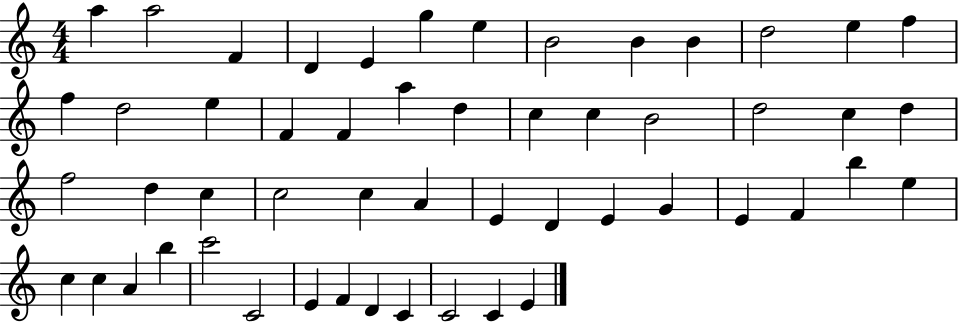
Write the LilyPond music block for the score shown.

{
  \clef treble
  \numericTimeSignature
  \time 4/4
  \key c \major
  a''4 a''2 f'4 | d'4 e'4 g''4 e''4 | b'2 b'4 b'4 | d''2 e''4 f''4 | \break f''4 d''2 e''4 | f'4 f'4 a''4 d''4 | c''4 c''4 b'2 | d''2 c''4 d''4 | \break f''2 d''4 c''4 | c''2 c''4 a'4 | e'4 d'4 e'4 g'4 | e'4 f'4 b''4 e''4 | \break c''4 c''4 a'4 b''4 | c'''2 c'2 | e'4 f'4 d'4 c'4 | c'2 c'4 e'4 | \break \bar "|."
}